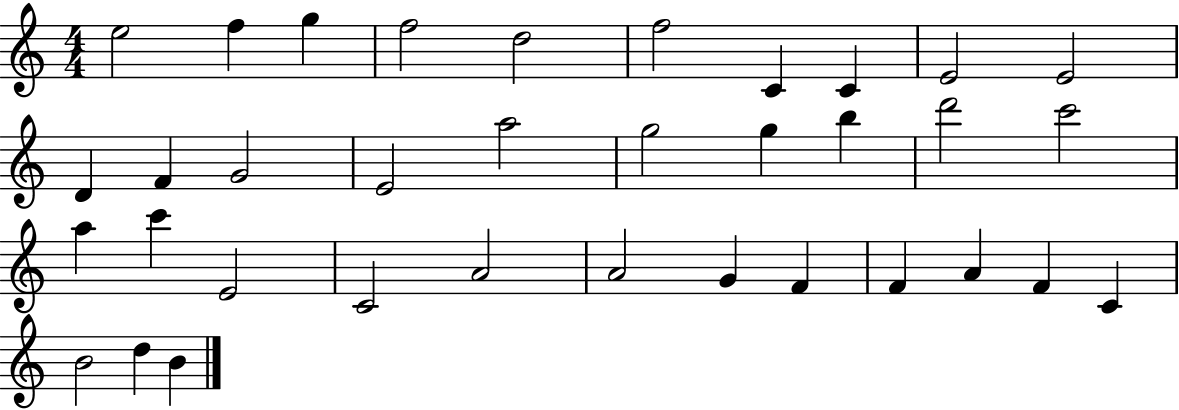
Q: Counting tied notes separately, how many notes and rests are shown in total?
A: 35